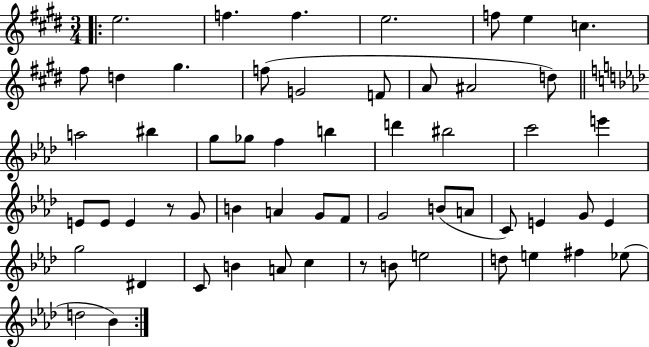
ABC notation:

X:1
T:
M:3/4
L:1/8
K:E
|: e6 | =f3 =f3 | e6 | =f e2 =c3 |
f =d2 g3 | (=f =G4 =F | A ^A4 =d) ||
K:Fm
=a4 ^b2 | g _g f2 =b2 | =d'2 ^b4 | c'4 =e'2 |
=E =E =E2 z G | =B2 =A2 G F | G4 (=B =A | C) =E2 G =E2 |
g4 ^D2 | C =B2 =A c2 | z =B =e4 | =d =e2 ^f2 (_e |
=d4 B2) :|